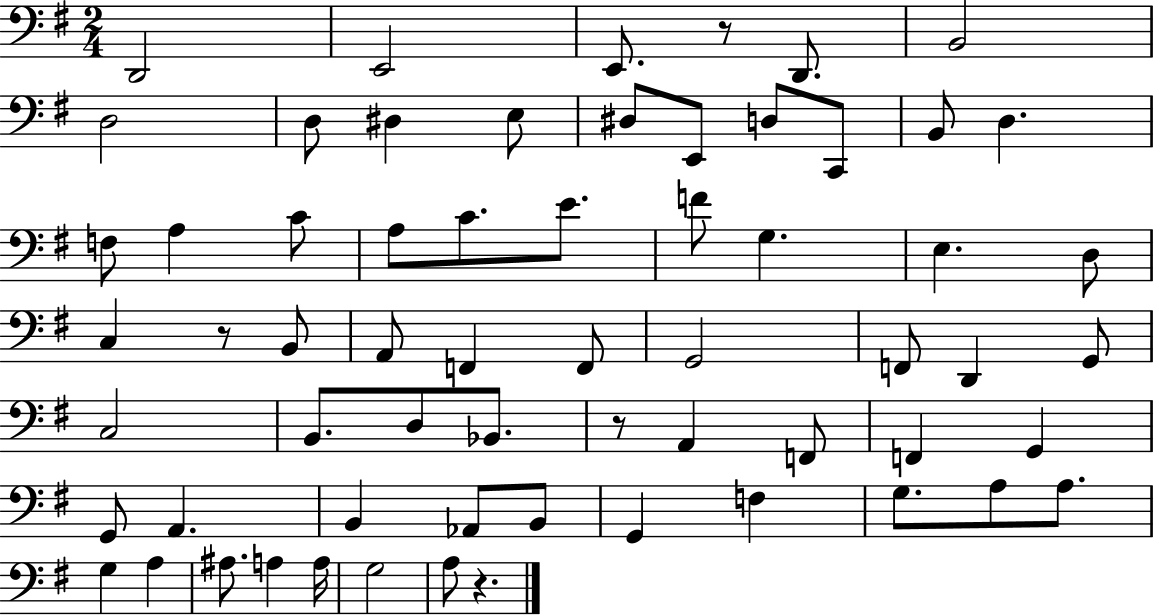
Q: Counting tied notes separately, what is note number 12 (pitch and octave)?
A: D3